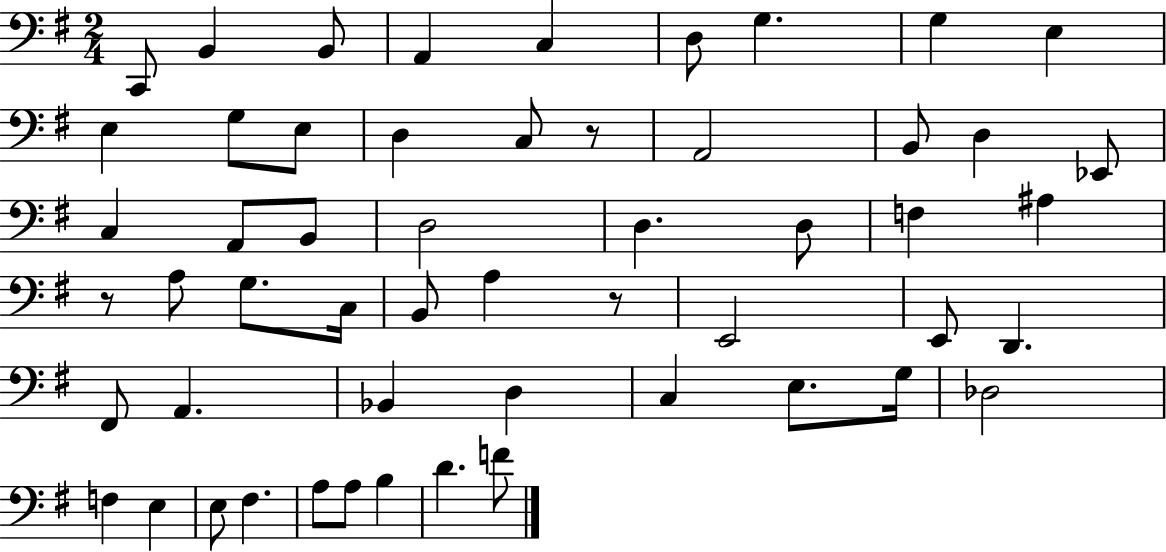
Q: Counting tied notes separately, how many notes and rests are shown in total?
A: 54